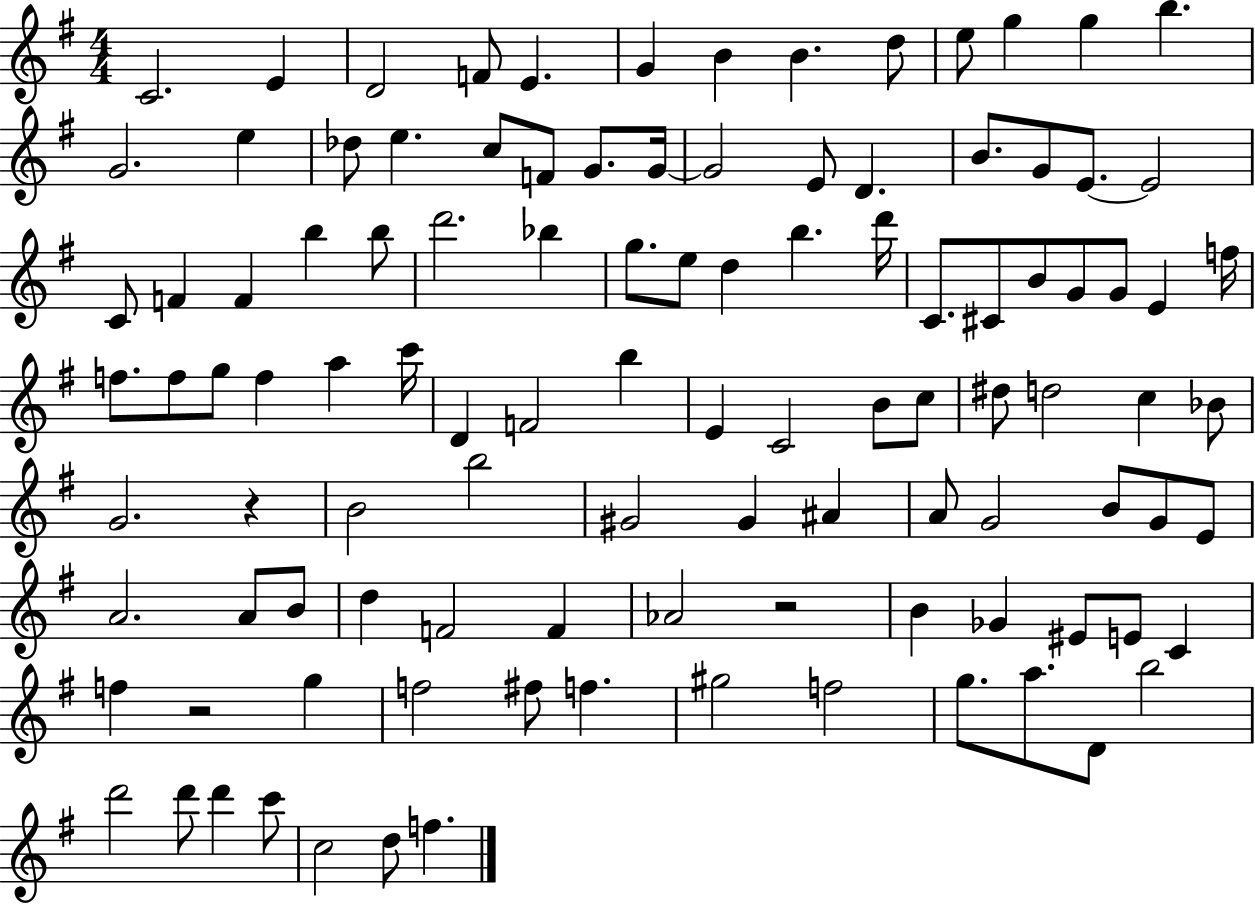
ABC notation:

X:1
T:
M:4/4
L:1/8
K:G
C6 E2 | D4 =F E3 | G2 B2 B3 d | e g2 g2 b3 |
G6 e2 | _d e3 c =F G3/2 G/2- | G4 E D3 | B3/2 G E3/2- E4 |
C =F2 =F2 b2 b | d'6 _b2 | g3/2 e d2 b3 d'/2 | C3/2 ^C B G G E2 =f/2 |
=f3/2 =f g =f2 a2 c'/2 | D2 =F4 b2 | E2 C4 B c | ^d =d4 c2 _B |
G6 z2 | B4 b4 | ^G4 ^G2 ^A2 | A G4 B G E |
A6 A B | d2 =F4 =F2 | _A4 z4 | B2 _G2 ^E =E C2 |
=f2 z4 g2 | =f4 ^f =f3 | ^g4 =f4 | g3/2 a3/2 D b4 |
d'4 d' d'2 c' | c4 d =f3 |]